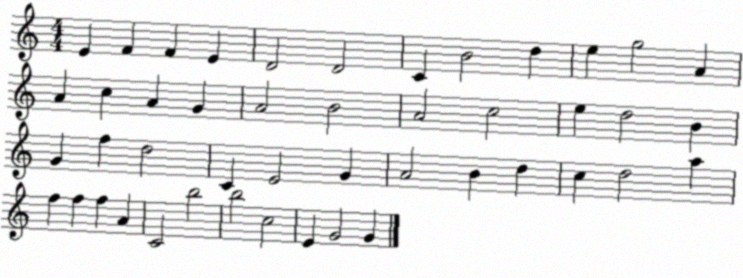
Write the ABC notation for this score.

X:1
T:
M:4/4
L:1/8
K:C
E2 F2 F2 E2 | D4 D4 | C2 B4 d2 | e2 g4 A2 |
A2 c2 A2 G2 | A4 B4 | A4 c4 | e2 d4 B2 |
G2 f2 d4 | C2 E4 G2 | A4 B2 d2 | c2 d4 a2 |
f2 f2 f2 A2 | C4 b4 | b4 c4 | E2 G4 G2 |]